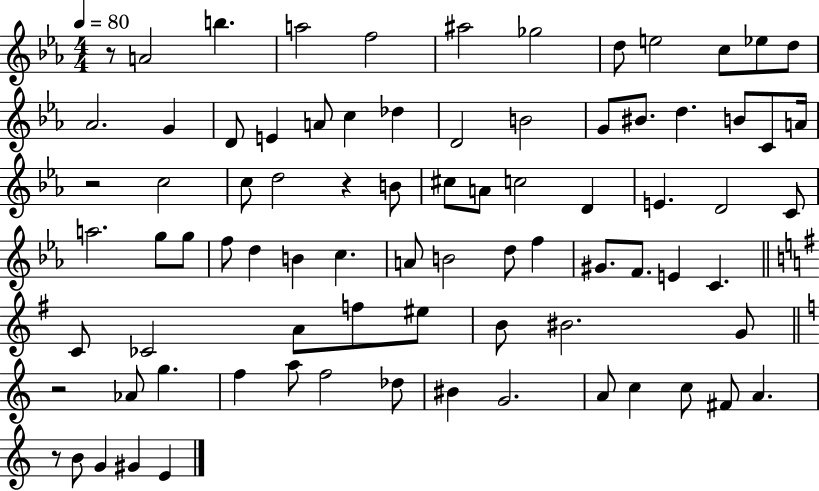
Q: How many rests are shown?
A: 5